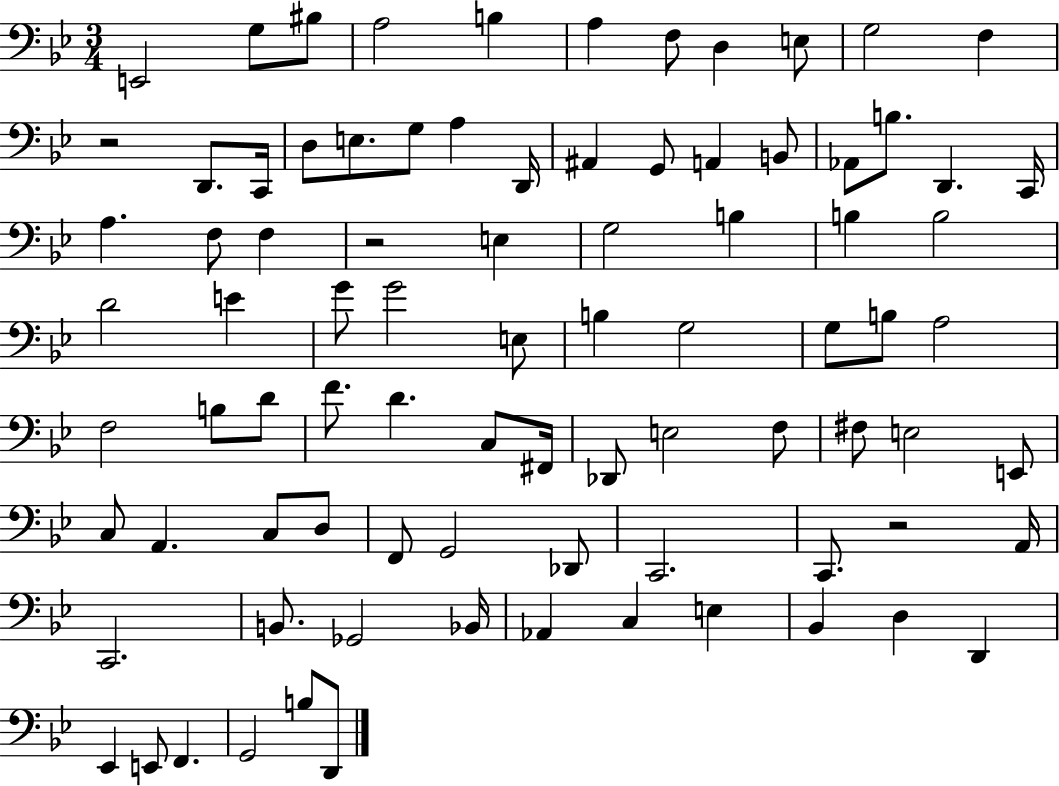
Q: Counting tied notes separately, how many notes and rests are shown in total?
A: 86